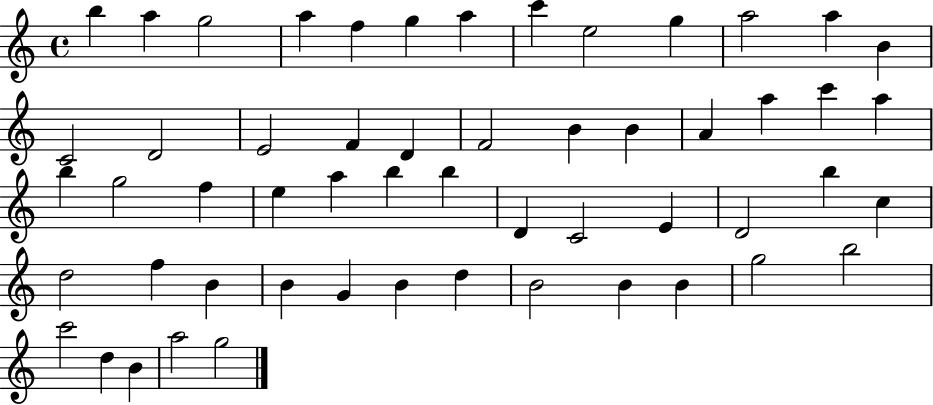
X:1
T:
M:C
L:1/8
K:C
b2 a2 g4 | a2 f2 g2 a2 | c'2 e4 g2 | a4 a2 B2 |
C4 D4 | E4 F2 D2 | F4 B2 B2 | A2 a2 c'2 a2 |
b2 g4 f2 | e2 a2 b2 b2 | D2 C4 E2 | D4 b2 c2 |
d4 f2 B2 | B2 G2 B2 d2 | B4 B2 B2 | g4 b4 |
c'4 d2 B2 | a4 g4 |]